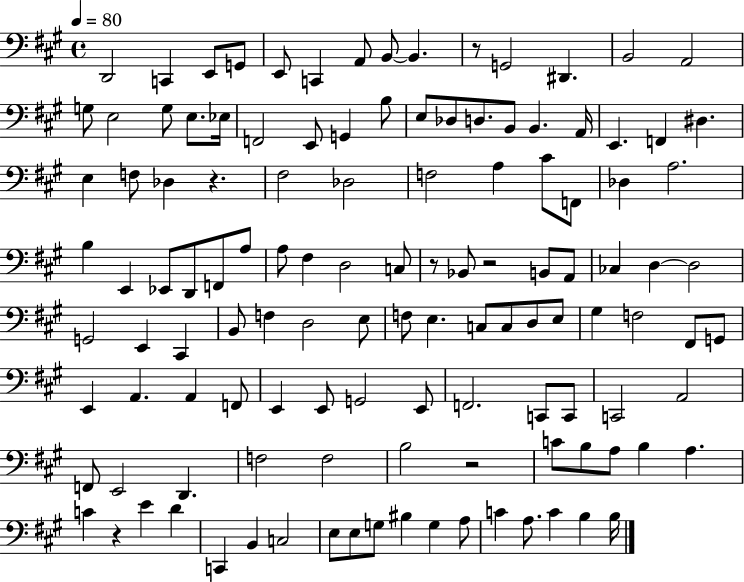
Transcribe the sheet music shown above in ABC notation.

X:1
T:
M:C
L:1/8
Q:1/4=80
K:A clef=bass
D,,4 =C,,2 E,, =G,, | E,, =C,,2 A,, B,,- B,,3 | z =G,,4 ^D,,3 | B,,4 A,,4 |
=G, E,4 =G, E,3/2 _E,/2 | =F,,4 E,, =G,,2 B, | E, _D, =D,3/2 B,, B,,3 A,,/2 | E,,3 =F,,2 ^D,3 |
E,2 =F, _D,2 z3 | F,4 _D,4 | =F,4 A,2 C =F,, | _D,2 A,6 |
B,2 E,,2 _E,, D,, =F,, A, | A, F,2 D,4 =C, | z _B,, z4 =B,, A,, | _C,2 D,2- D,4 |
=G,,4 E,,2 C,,2 | B,, =F,2 D,4 E, | =F, E,3 =C, =C, D, E, | G,2 =F,4 ^F,, =G,, |
E,,2 A,,3 A,,2 =F,, | E,,2 E,, =G,,4 E,, | =F,,6 =C,, =C,, | =C,,4 A,,4 |
=F,, E,,4 D,,3 | =F,4 =F,4 | B,4 z4 | =C B, A, B,2 A,3 |
=C2 z2 E2 D2 | =C,,2 B,,2 =C,4 | E, E, =G, ^B,2 =G,2 A, | =C2 A,3/2 =C2 B,2 B,/2 |]